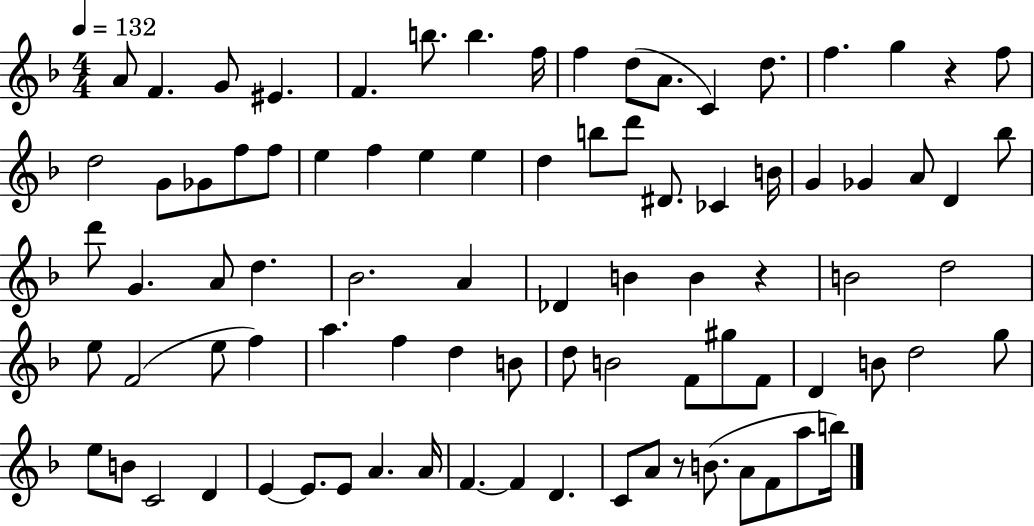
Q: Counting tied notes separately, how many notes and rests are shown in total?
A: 86